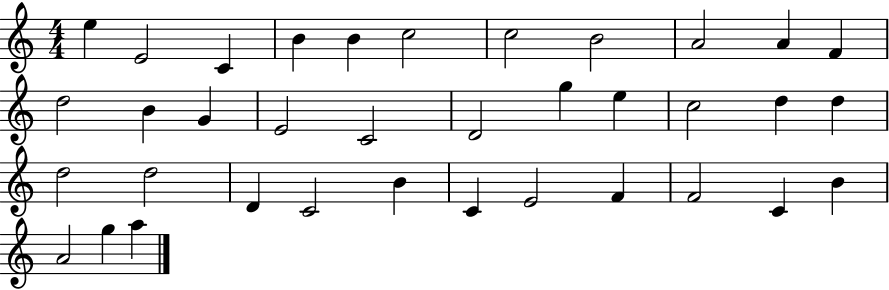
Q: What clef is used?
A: treble